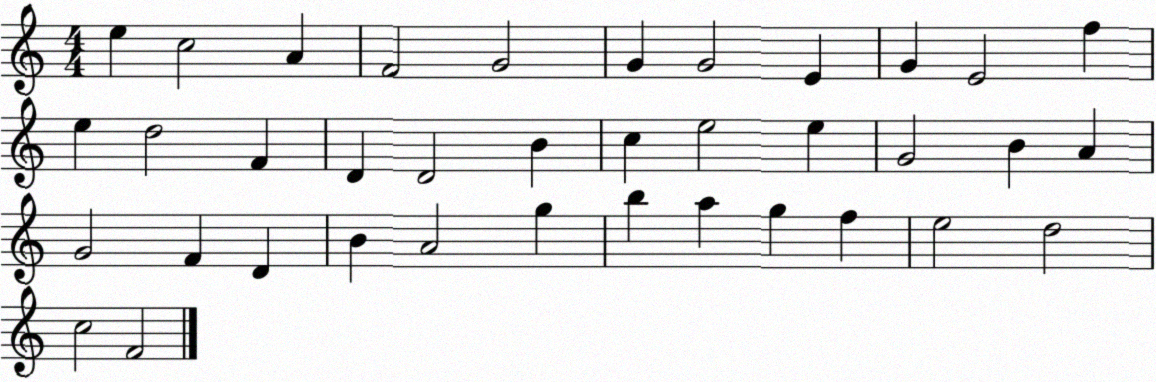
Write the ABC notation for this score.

X:1
T:
M:4/4
L:1/8
K:C
e2 c4 A2 | F4 G4 | G2 G4 E2 | G2 E4 f2 |
e2 d4 F2 | D2 D4 B2 | c2 e4 e2 | G4 B2 A2 |
G4 F2 D2 | B2 A4 g2 | b2 a2 g2 f2 | e4 d4 |
c4 F4 |]